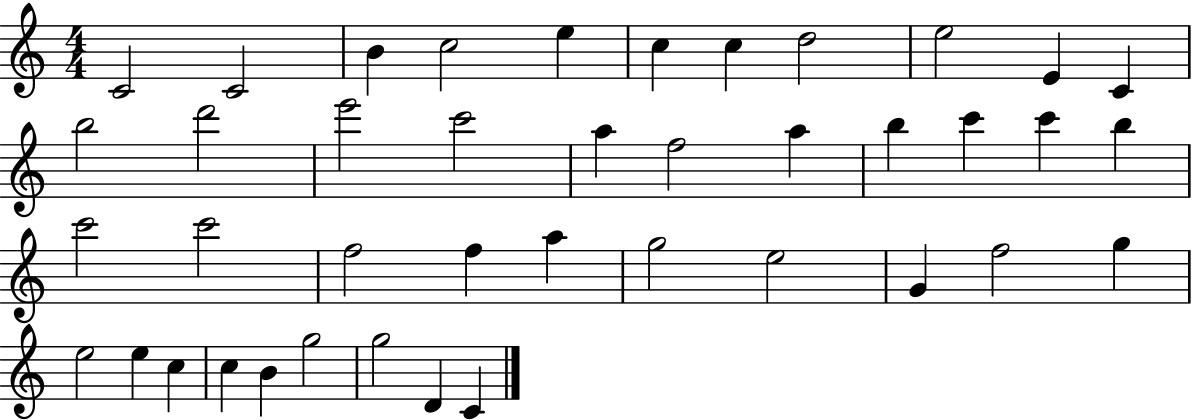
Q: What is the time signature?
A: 4/4